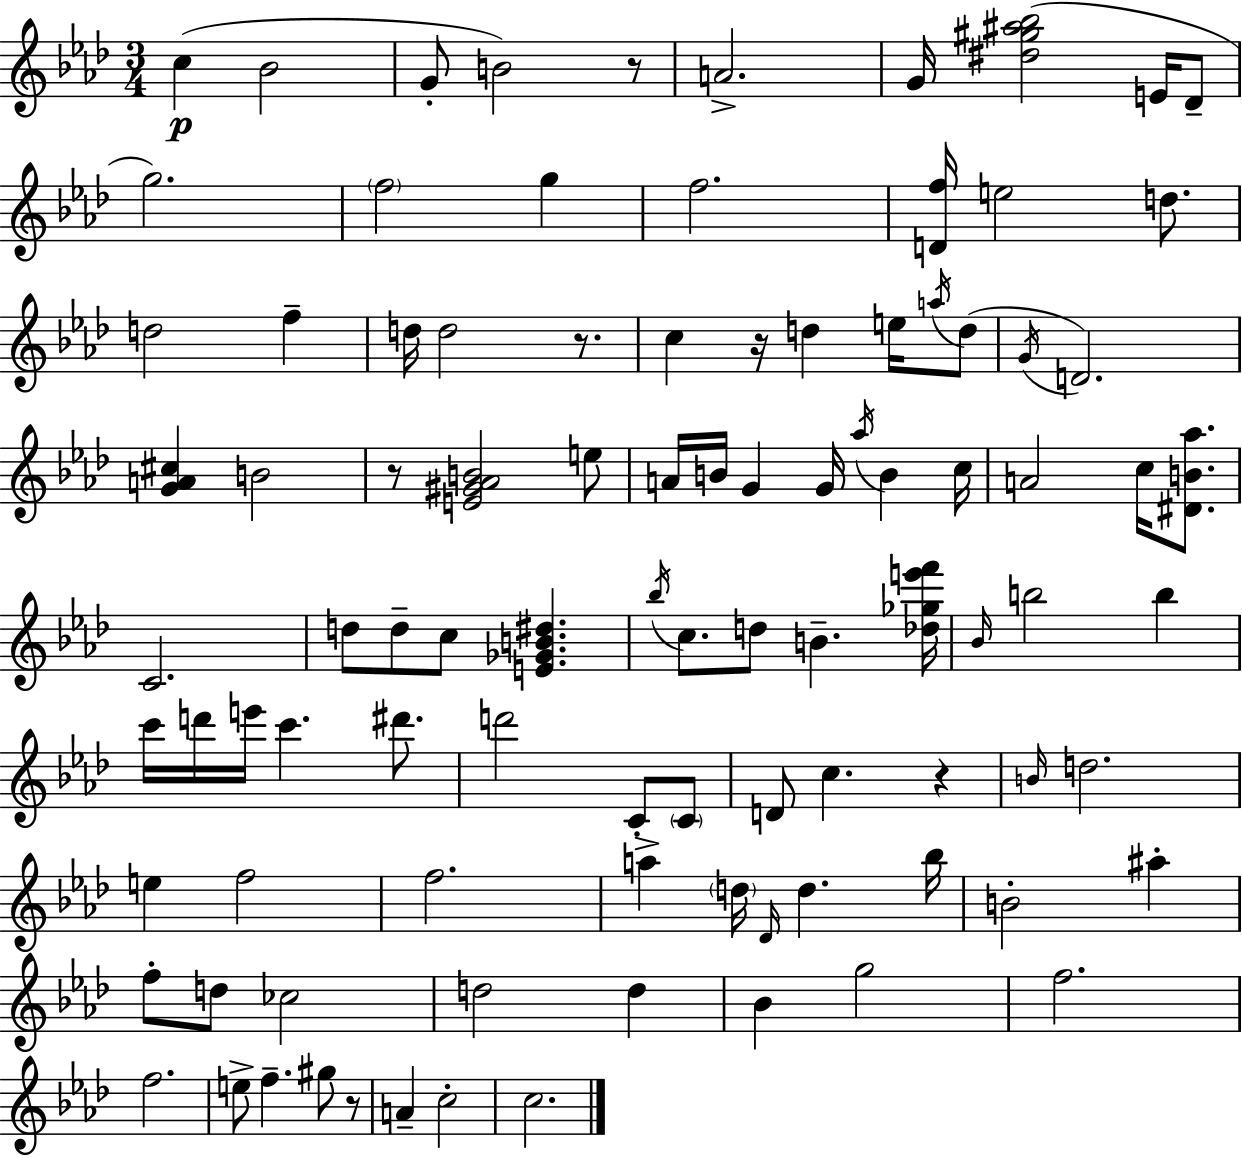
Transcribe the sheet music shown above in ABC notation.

X:1
T:
M:3/4
L:1/8
K:Ab
(!p!c2 B4 | .G =B4) z | !accent!=A6 | G/2 ([^d^g^ab]4 =E/2 !tenuto!_D |
g6) | f4 g2 | f6 | [=Df]/2 =e4 =d3/2 |
=d4 !tenuto!f2 | =d/2 =d4 z3/2 | c2 z/2 =d2 =e/2 {/=a/2} (=d | {/G/2} =D6) |
[G=A^c]2 =B4 | z [=E^GA=B]4 =e | =A/2 =B/2 G2 G/2 {/_a/2} =B2 c/2 | =A4 c/2 [^D=B_a]3/2 |
C6 | =d !tenuto!=d c [=E_G=B^d]3 | {/b/2} c3/2 =d !tenuto!=B3 [_d_g=e'f']/2 | {B/2} =b4 =b2 |
c'/2 =d'/2 =e'/2 c'3 ^d'3/2 | =d'4 .C C | =D c3 z2 | {=B/2} =d6 |
=e2 f4 | f6 | !accent!=a2 =d/2 {_D/2} =d3 b/2 | .=B4 .^a2 |
.f =d _c4 | =d4 =d2 | B2 g4 | f6 |
f6 | !accent!=e !tenuto!f3 ^g z | !tenuto!=A2 .c4 | c6 |]